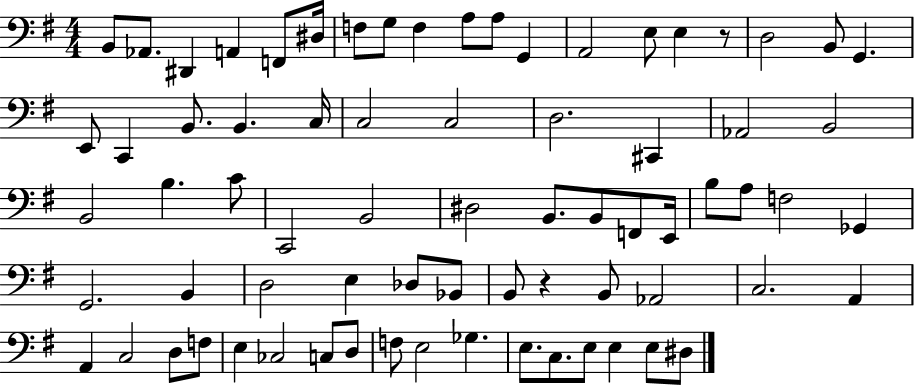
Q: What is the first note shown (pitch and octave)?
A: B2